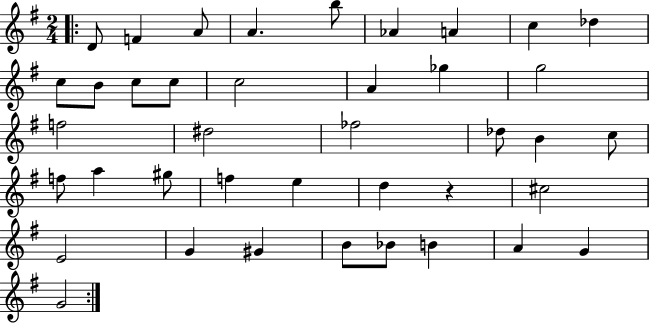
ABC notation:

X:1
T:
M:2/4
L:1/8
K:G
|: D =F2 A | A3 b | _A2 =A2 | c2 _d2 |
c B c c | c4 | A2 _g2 | g4 |
=f4 | ^d4 | _f4 | _d B2 c |
=f a2 ^g | =f2 e2 | d2 z2 | ^c4 |
E4 | G2 ^G2 | B _B =B2 | A2 G2 |
G4 :|